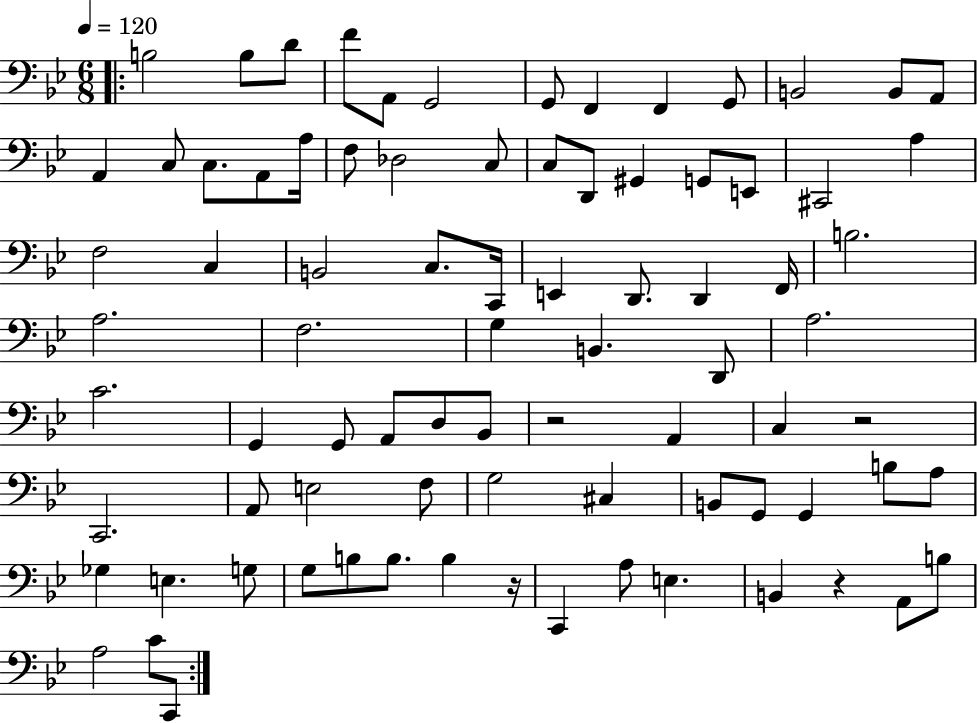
{
  \clef bass
  \numericTimeSignature
  \time 6/8
  \key bes \major
  \tempo 4 = 120
  \repeat volta 2 { \bar ".|:" b2 b8 d'8 | f'8 a,8 g,2 | g,8 f,4 f,4 g,8 | b,2 b,8 a,8 | \break a,4 c8 c8. a,8 a16 | f8 des2 c8 | c8 d,8 gis,4 g,8 e,8 | cis,2 a4 | \break f2 c4 | b,2 c8. c,16 | e,4 d,8. d,4 f,16 | b2. | \break a2. | f2. | g4 b,4. d,8 | a2. | \break c'2. | g,4 g,8 a,8 d8 bes,8 | r2 a,4 | c4 r2 | \break c,2. | a,8 e2 f8 | g2 cis4 | b,8 g,8 g,4 b8 a8 | \break ges4 e4. g8 | g8 b8 b8. b4 r16 | c,4 a8 e4. | b,4 r4 a,8 b8 | \break a2 c'8 c,8 | }
}